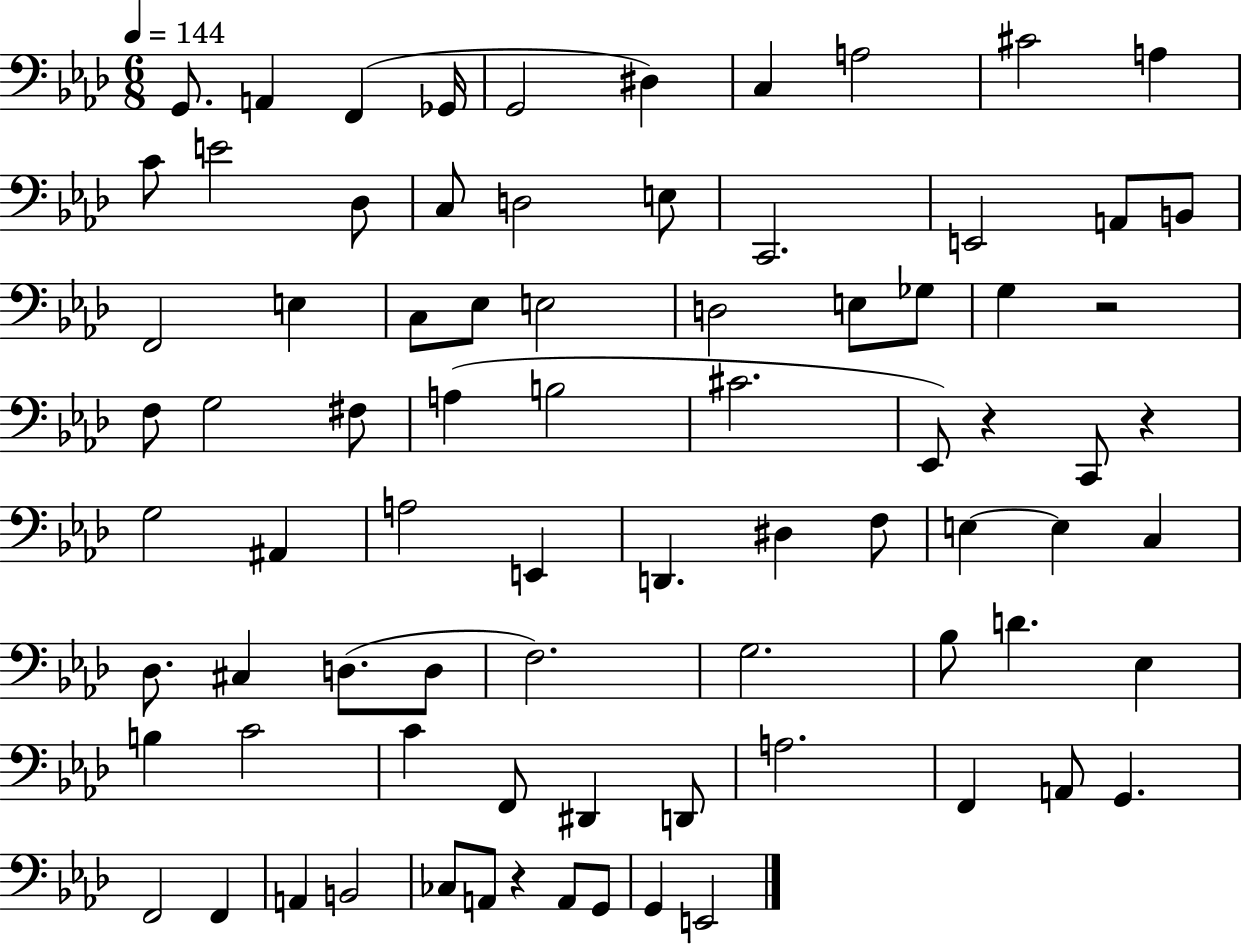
X:1
T:
M:6/8
L:1/8
Q:1/4=144
K:Ab clef=bass
G,,3/2 =A,,2 (F,,2 _G,,/2 | G,,4 ^D,2) | C,2 =A,4 | ^C4 =A,2 |
C =E4 D, | C, =D,4 =E, | C,,6 | =E,,4 =A,, =B,, |
F,,4 =E,2 | C, E, =E,4 | =D,4 =E, _G, | G,2 z4 |
F, G,4 ^F, | (=A,2 =B,4 | ^C6 | E,,) z2 C,, z2 |
G,4 ^A,,2 | =A,4 =E,,2 | =D,,3 ^D,2 F, | =E,2- =E,2 C,2 |
D,3/2 ^C,2 (=D,3/2 =D, | F,6) | G,6 | B, =D3 E,2 |
=B,2 C4 | C2 F,, ^D,,2 =D,, | =A,6 | F,,2 =A,, G,,3 |
F,,4 F,,2 | =A,,2 =B,,4 | _C, =A,, z2 =A,, G,, | G,,2 =E,,4 |]